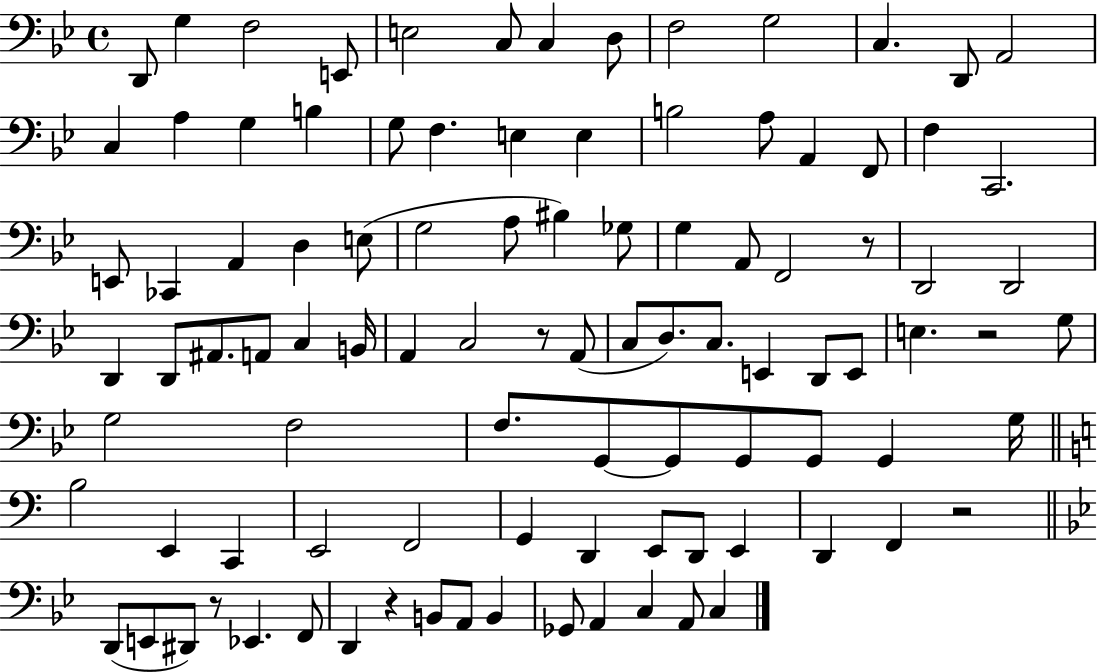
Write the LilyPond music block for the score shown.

{
  \clef bass
  \time 4/4
  \defaultTimeSignature
  \key bes \major
  d,8 g4 f2 e,8 | e2 c8 c4 d8 | f2 g2 | c4. d,8 a,2 | \break c4 a4 g4 b4 | g8 f4. e4 e4 | b2 a8 a,4 f,8 | f4 c,2. | \break e,8 ces,4 a,4 d4 e8( | g2 a8 bis4) ges8 | g4 a,8 f,2 r8 | d,2 d,2 | \break d,4 d,8 ais,8. a,8 c4 b,16 | a,4 c2 r8 a,8( | c8 d8.) c8. e,4 d,8 e,8 | e4. r2 g8 | \break g2 f2 | f8. g,8~ g,8 g,8 g,8 g,4 g16 | \bar "||" \break \key c \major b2 e,4 c,4 | e,2 f,2 | g,4 d,4 e,8 d,8 e,4 | d,4 f,4 r2 | \break \bar "||" \break \key bes \major d,8( e,8 dis,8) r8 ees,4. f,8 | d,4 r4 b,8 a,8 b,4 | ges,8 a,4 c4 a,8 c4 | \bar "|."
}